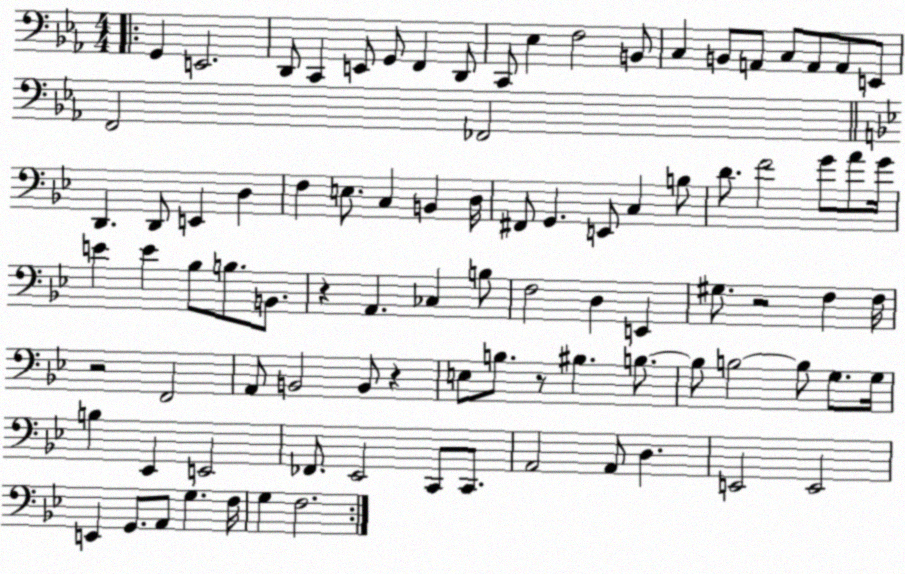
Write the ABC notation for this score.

X:1
T:
M:4/4
L:1/8
K:Eb clef=bass
|: G,,2 =E,,6 | D,, C,,2 =E,, G,, F,,2 D,, | C,, E,2 F,4 =B,, | C,2 =B,, =A,, C, =A,, =A,, =E,, |
F,,4 _F,,4 ||
K:Bb clef=bass
D,,3 D,, =E,,2 D,2 | F,2 =E,3/2 C,2 =B,,2 D,/2 | ^F,, G,,3 =E,, C,2 =B, | D3/2 F4 G A G/2 |
=E2 =E2 B, =B,3/2 =B,,3/2 | z2 A,,3 _C,2 =B, | F,4 D,2 =E,,2 | ^G,3/2 z4 F,2 F,/2 |
z4 F,,4 | A,, =B,,4 =B,, z2 | =E, =B,3/2 z ^B,3 =B,3/2- | =B, =B,4- =B, G,3/2 G,/2 |
=B,2 E,,2 =E,,4 | _F,,3/2 E,,4 C,, C,,3/2 | A,,4 A,, D,3 | =E,,4 =E,,4 |
=E,,2 G,,3/2 A,, G,3 F,/2 | G,2 F,6 :|